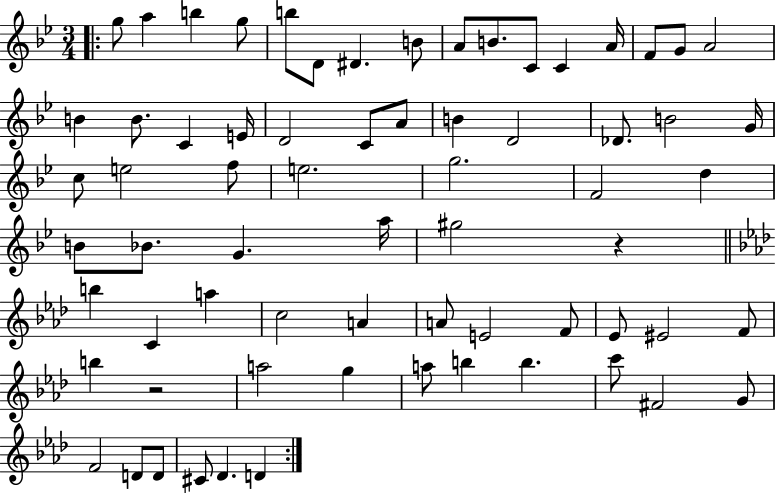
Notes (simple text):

G5/e A5/q B5/q G5/e B5/e D4/e D#4/q. B4/e A4/e B4/e. C4/e C4/q A4/s F4/e G4/e A4/h B4/q B4/e. C4/q E4/s D4/h C4/e A4/e B4/q D4/h Db4/e. B4/h G4/s C5/e E5/h F5/e E5/h. G5/h. F4/h D5/q B4/e Bb4/e. G4/q. A5/s G#5/h R/q B5/q C4/q A5/q C5/h A4/q A4/e E4/h F4/e Eb4/e E#4/h F4/e B5/q R/h A5/h G5/q A5/e B5/q B5/q. C6/e F#4/h G4/e F4/h D4/e D4/e C#4/e Db4/q. D4/q